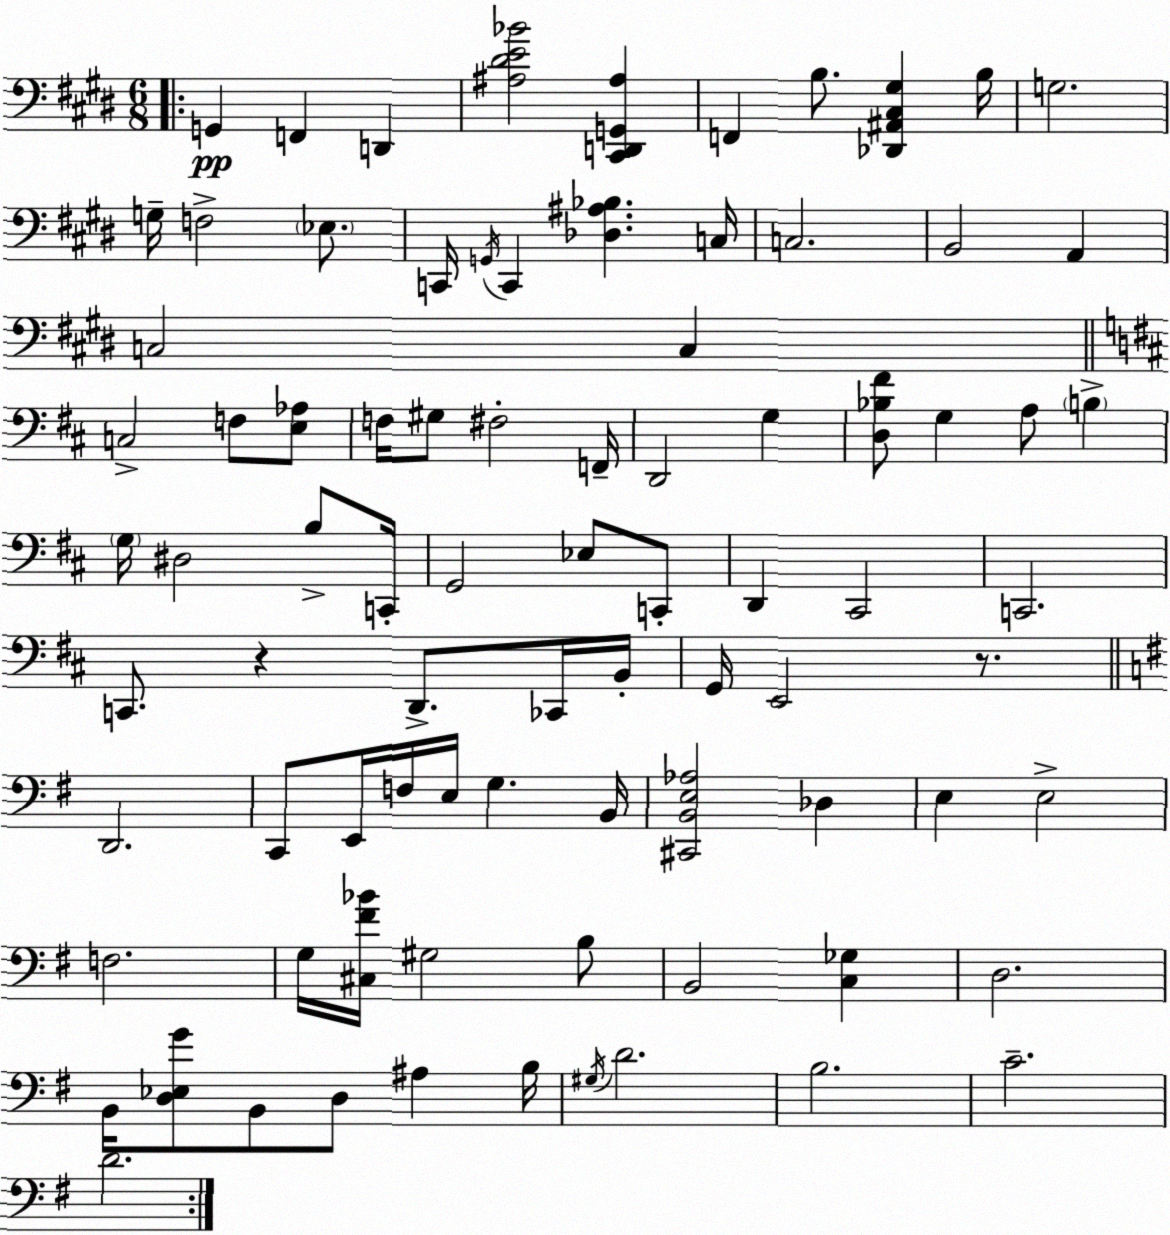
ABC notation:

X:1
T:
M:6/8
L:1/8
K:E clef=bass
|: !pp!=G,,2 =F,,2 =D,,2 | [^A,DE_B]4 [C,,=D,,=G,,^A,]2 | =F,,2 B,3/2 [_D,,^A,,C,G,]2 B,/2 | =G,6 |
!tenuto!=G,/2 !accent!=F,4 _E,3/2 | =C,,/2 {/=G,,/2} =C,,2 [_D,^A,_B,]3 =C,/2 | =C,6 | B,,4 A,,2 |
=C,4 =C,2 ||
K:Bm clef=bass
!accent!=C,4 =F, [E,_A,] | =F,/2 ^G, .^F,4 !tenuto!=F,,/2 | D,,4 G,2 | [D,_B,F] G,2 A, !accent!=B,2 |
G,/2 ^D,4 !accent!B, .=C,,/2 | G,,4 _E, .=C,, | D,,2 C,,4 | =C,,6 |
=C,,3/2 z2 !accent!D,,3/2 _C,,/2 .B,,/2 | G,,/2 E,,4 z3/2 ||
K:G clef=bass
D,,6 | C,, E,,/2 =F,/2 E,/2 G,3 B,,/2 | [^C,,B,,E,_A,]4 _D,2 | E,2 !accent!E,4 |
=F,6 | G,/2 [^C,F_B]/2 ^G,4 =B, | B,,4 [C,_G,]2 | D,6 |
B,,/2 [D,_E,G] B,, D, ^A,2 B,/2 | {/^G,/2} D6 | B,6 | !tenuto!C6 |
D6 :|